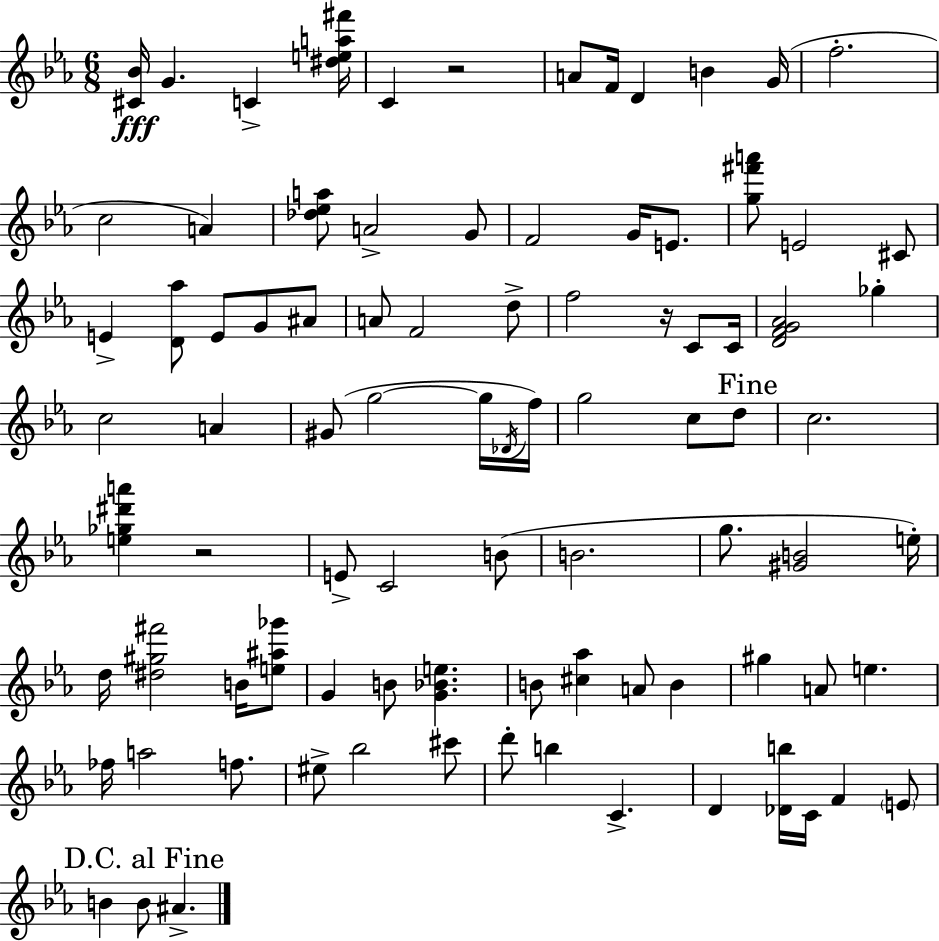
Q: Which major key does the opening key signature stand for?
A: Eb major